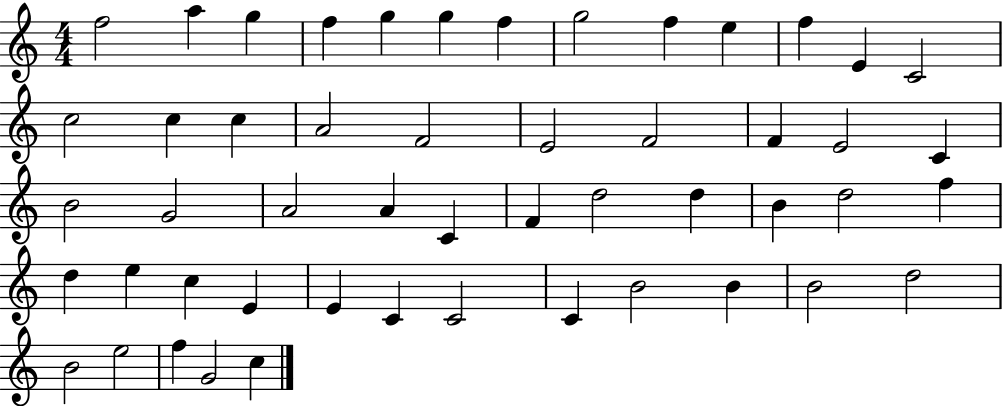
{
  \clef treble
  \numericTimeSignature
  \time 4/4
  \key c \major
  f''2 a''4 g''4 | f''4 g''4 g''4 f''4 | g''2 f''4 e''4 | f''4 e'4 c'2 | \break c''2 c''4 c''4 | a'2 f'2 | e'2 f'2 | f'4 e'2 c'4 | \break b'2 g'2 | a'2 a'4 c'4 | f'4 d''2 d''4 | b'4 d''2 f''4 | \break d''4 e''4 c''4 e'4 | e'4 c'4 c'2 | c'4 b'2 b'4 | b'2 d''2 | \break b'2 e''2 | f''4 g'2 c''4 | \bar "|."
}